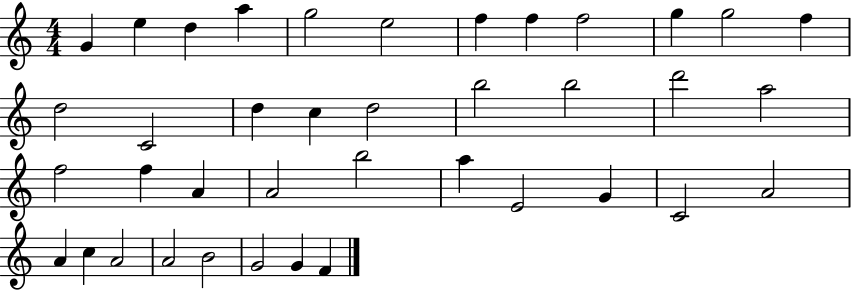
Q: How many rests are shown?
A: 0